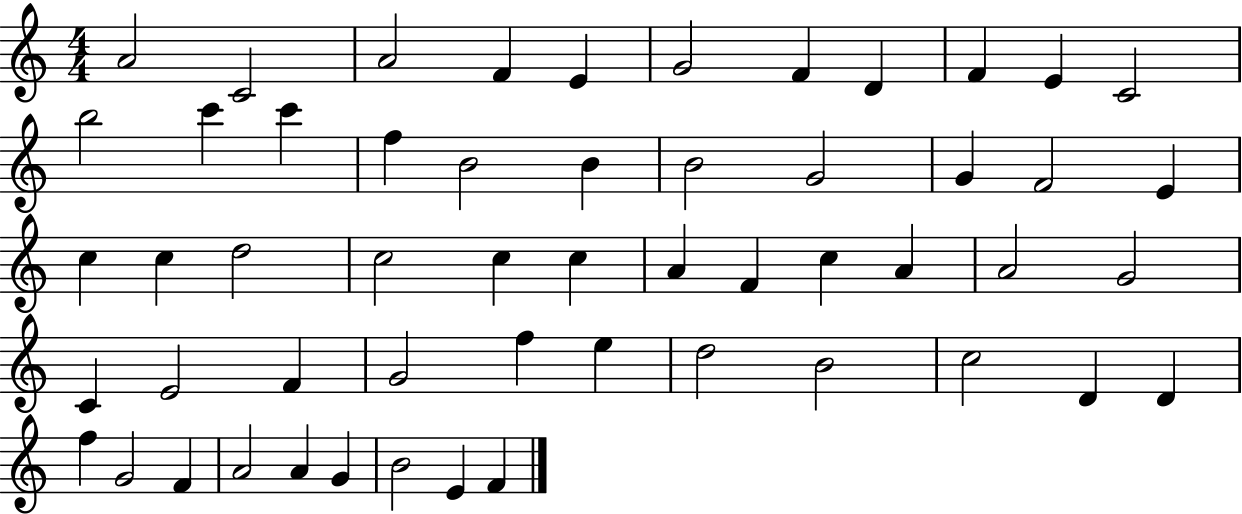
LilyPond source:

{
  \clef treble
  \numericTimeSignature
  \time 4/4
  \key c \major
  a'2 c'2 | a'2 f'4 e'4 | g'2 f'4 d'4 | f'4 e'4 c'2 | \break b''2 c'''4 c'''4 | f''4 b'2 b'4 | b'2 g'2 | g'4 f'2 e'4 | \break c''4 c''4 d''2 | c''2 c''4 c''4 | a'4 f'4 c''4 a'4 | a'2 g'2 | \break c'4 e'2 f'4 | g'2 f''4 e''4 | d''2 b'2 | c''2 d'4 d'4 | \break f''4 g'2 f'4 | a'2 a'4 g'4 | b'2 e'4 f'4 | \bar "|."
}